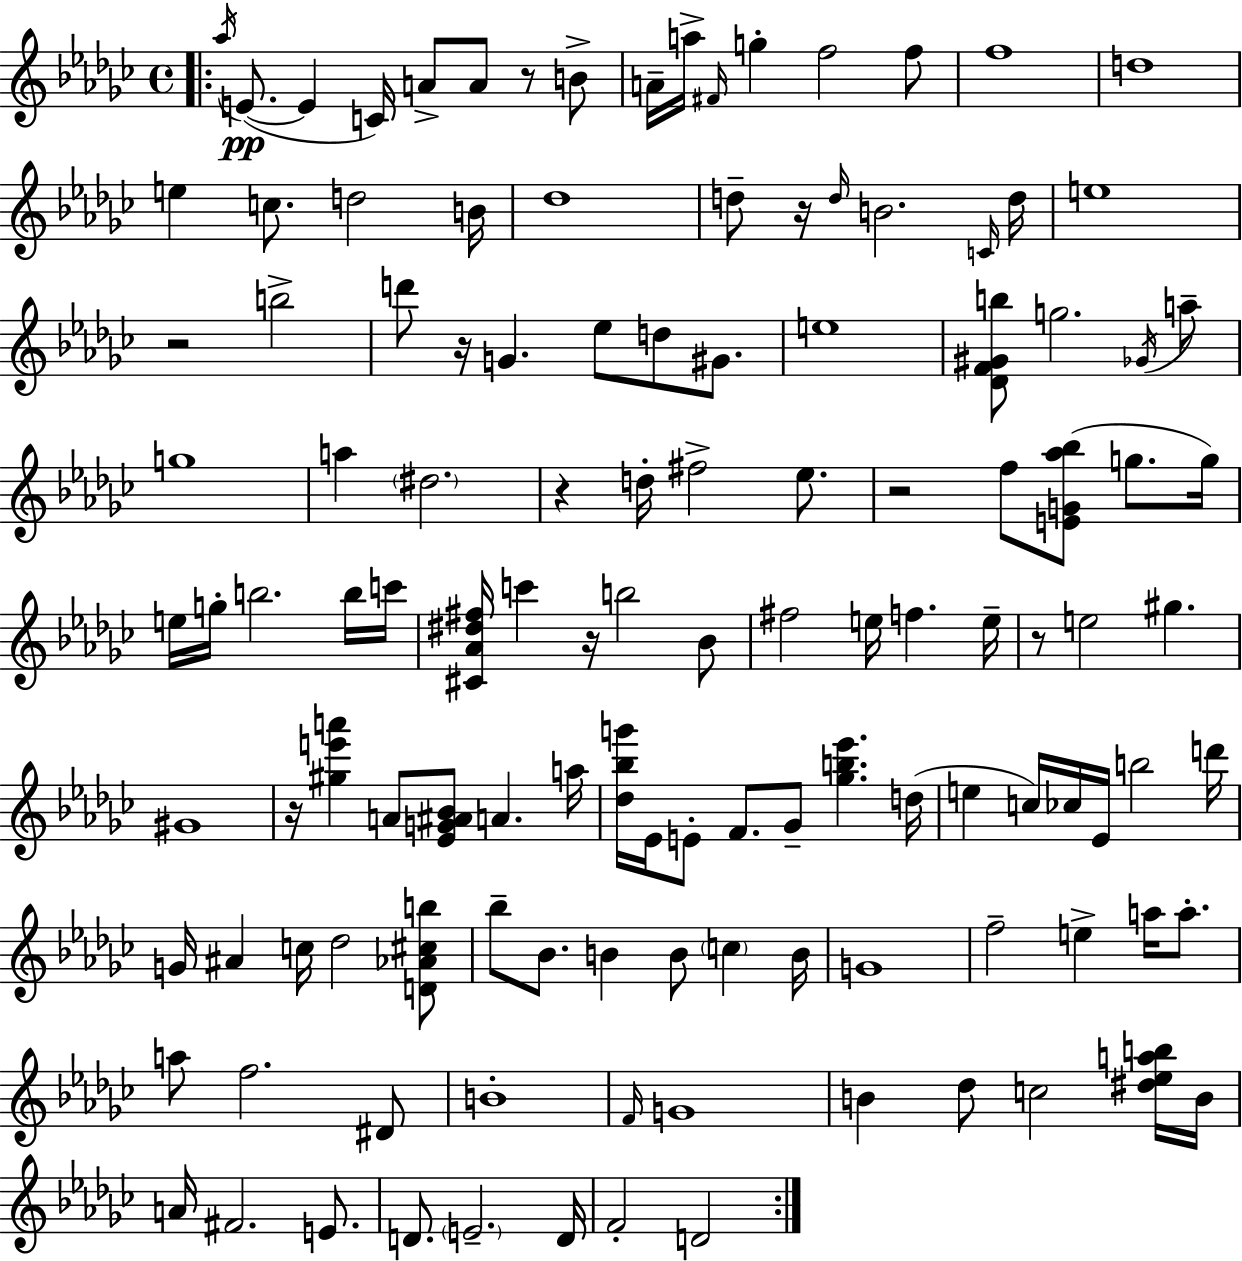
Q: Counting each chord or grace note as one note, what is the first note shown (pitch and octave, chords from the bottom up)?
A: Ab5